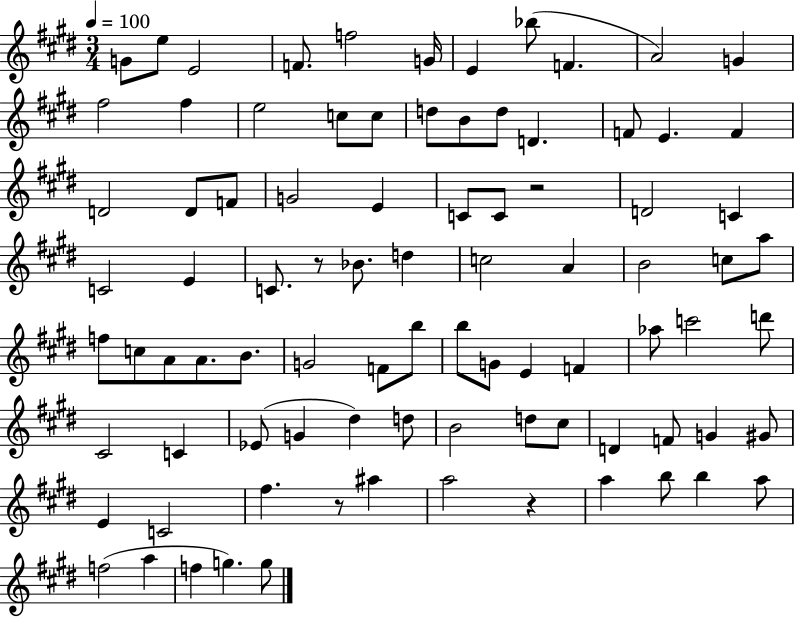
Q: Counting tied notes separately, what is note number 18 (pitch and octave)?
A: B4